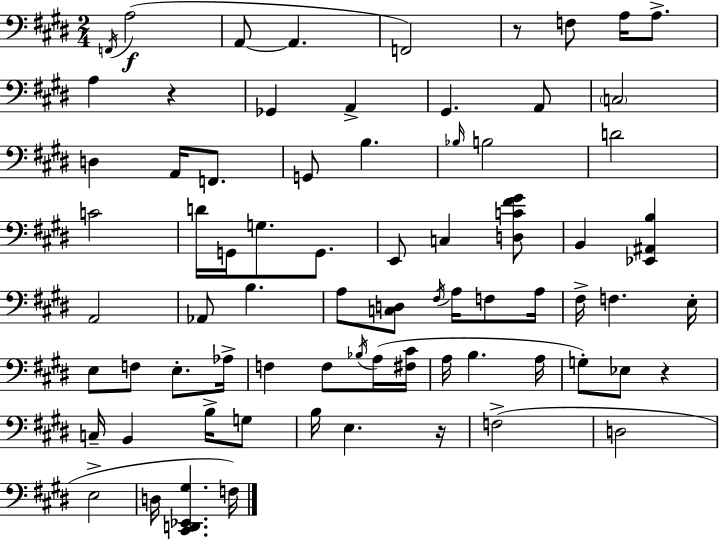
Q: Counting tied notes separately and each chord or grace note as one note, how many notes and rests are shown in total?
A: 74